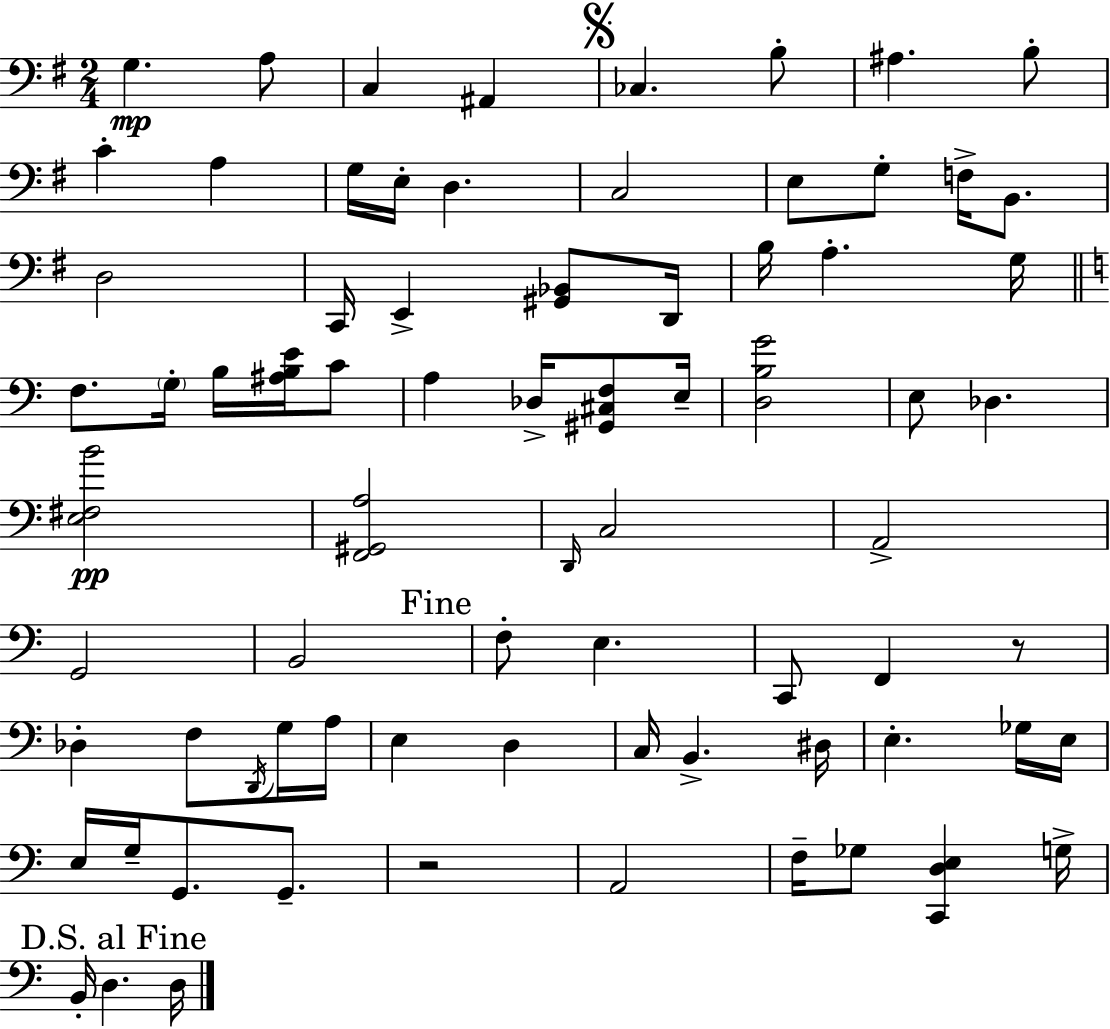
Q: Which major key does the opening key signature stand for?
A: G major